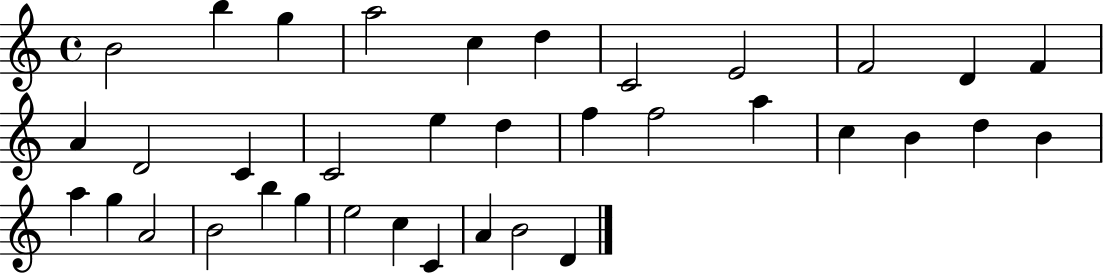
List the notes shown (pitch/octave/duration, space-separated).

B4/h B5/q G5/q A5/h C5/q D5/q C4/h E4/h F4/h D4/q F4/q A4/q D4/h C4/q C4/h E5/q D5/q F5/q F5/h A5/q C5/q B4/q D5/q B4/q A5/q G5/q A4/h B4/h B5/q G5/q E5/h C5/q C4/q A4/q B4/h D4/q